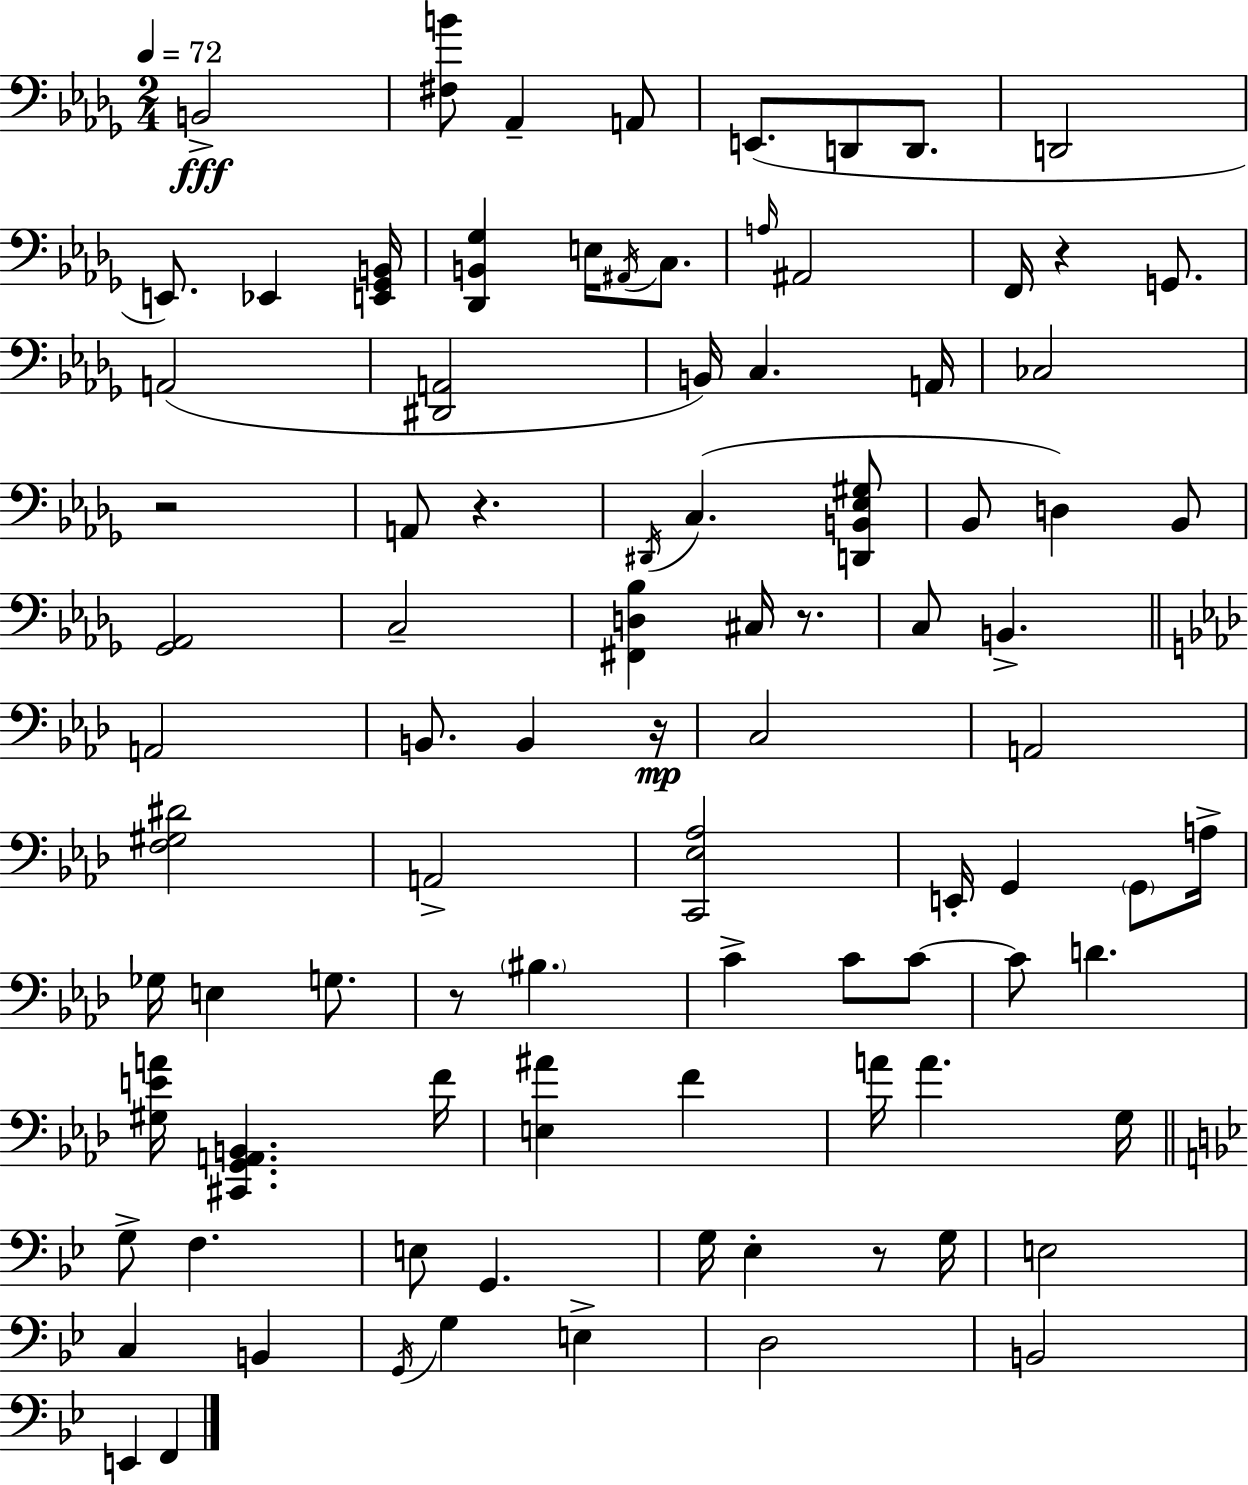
B2/h [F#3,B4]/e Ab2/q A2/e E2/e. D2/e D2/e. D2/h E2/e. Eb2/q [E2,Gb2,B2]/s [Db2,B2,Gb3]/q E3/s {A#2/s} C3/e. {A3/s} A#2/h F2/s R/q G2/e. A2/h [D#2,A2]/h B2/s C3/q. A2/s Cb3/h R/h A2/e R/q. {D#2/s} C3/q. [D2,B2,Eb3,G#3]/e Bb2/e D3/q Bb2/e [Gb2,Ab2]/h C3/h [F#2,D3,Bb3]/q C#3/s R/e. C3/e B2/q. A2/h B2/e. B2/q R/s C3/h A2/h [F3,G#3,D#4]/h A2/h [C2,Eb3,Ab3]/h E2/s G2/q G2/e A3/s Gb3/s E3/q G3/e. R/e B#3/q. C4/q C4/e C4/e C4/e D4/q. [G#3,E4,A4]/s [C#2,G2,A2,B2]/q. F4/s [E3,A#4]/q F4/q A4/s A4/q. G3/s G3/e F3/q. E3/e G2/q. G3/s Eb3/q R/e G3/s E3/h C3/q B2/q {G2/s} G3/q E3/q D3/h B2/h E2/q F2/q